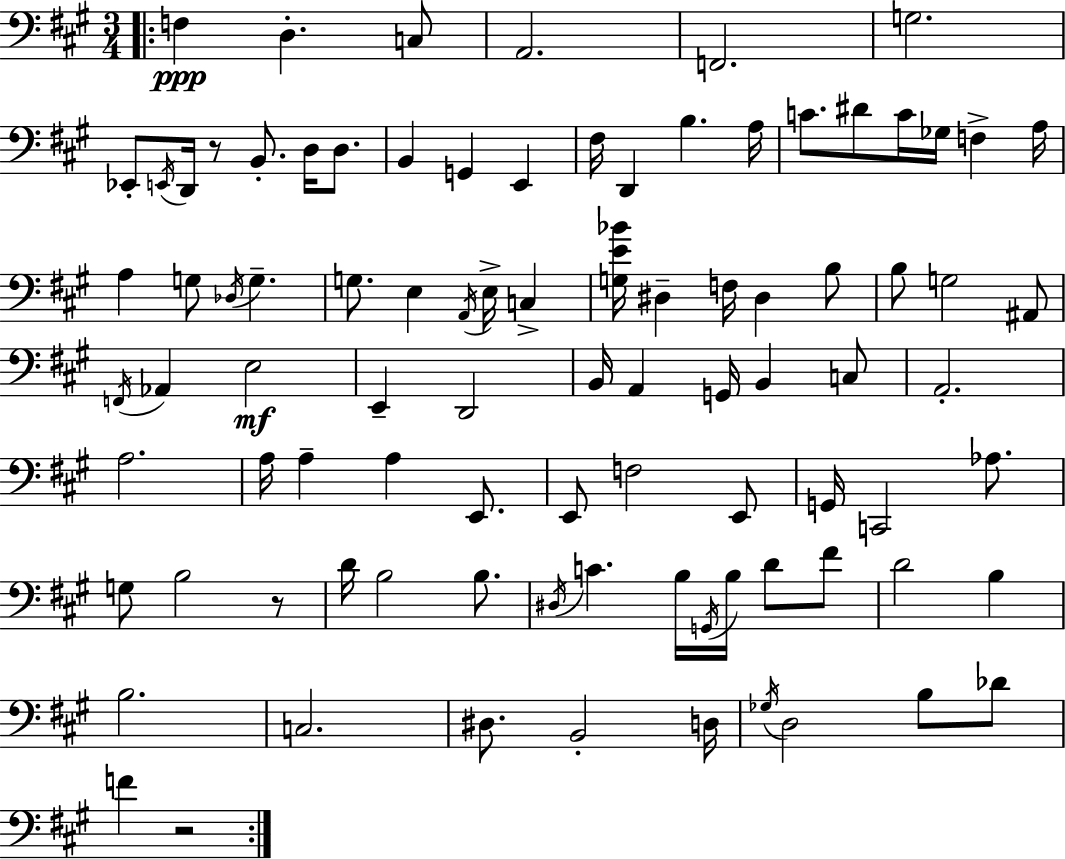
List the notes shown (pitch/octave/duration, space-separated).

F3/q D3/q. C3/e A2/h. F2/h. G3/h. Eb2/e {E2/s} D2/s R/e B2/e. D3/s D3/e. B2/q G2/q E2/q F#3/s D2/q B3/q. A3/s C4/e. D#4/e C4/s Gb3/s F3/q A3/s A3/q G3/e {Db3/s} G3/q. G3/e. E3/q {A2/s} E3/s C3/q [G3,E4,Bb4]/s D#3/q F3/s D#3/q B3/e B3/e G3/h A#2/e {F2/s} Ab2/q E3/h E2/q D2/h B2/s A2/q G2/s B2/q C3/e A2/h. A3/h. A3/s A3/q A3/q E2/e. E2/e F3/h E2/e G2/s C2/h Ab3/e. G3/e B3/h R/e D4/s B3/h B3/e. {D#3/s} C4/q. B3/s {G2/s} B3/s D4/e F#4/e D4/h B3/q B3/h. C3/h. D#3/e. B2/h D3/s {Gb3/s} D3/h B3/e Db4/e F4/q R/h